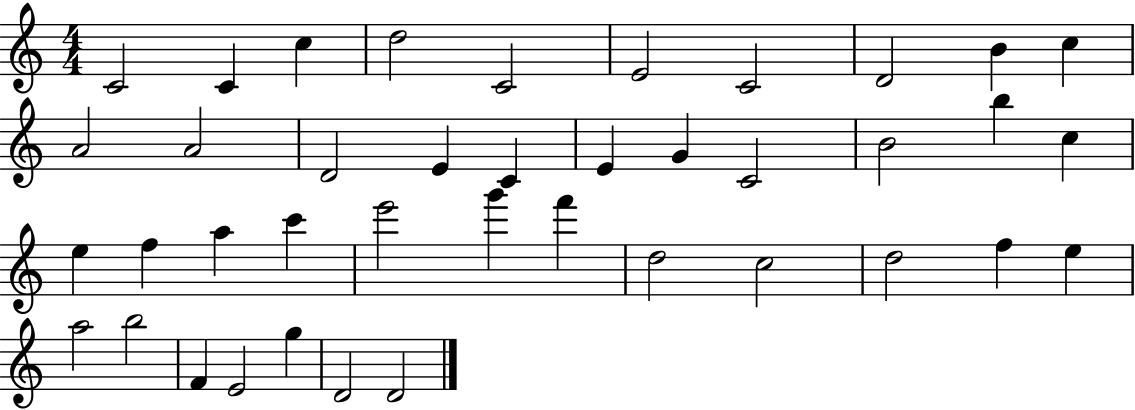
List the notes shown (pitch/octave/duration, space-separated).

C4/h C4/q C5/q D5/h C4/h E4/h C4/h D4/h B4/q C5/q A4/h A4/h D4/h E4/q C4/q E4/q G4/q C4/h B4/h B5/q C5/q E5/q F5/q A5/q C6/q E6/h G6/q F6/q D5/h C5/h D5/h F5/q E5/q A5/h B5/h F4/q E4/h G5/q D4/h D4/h